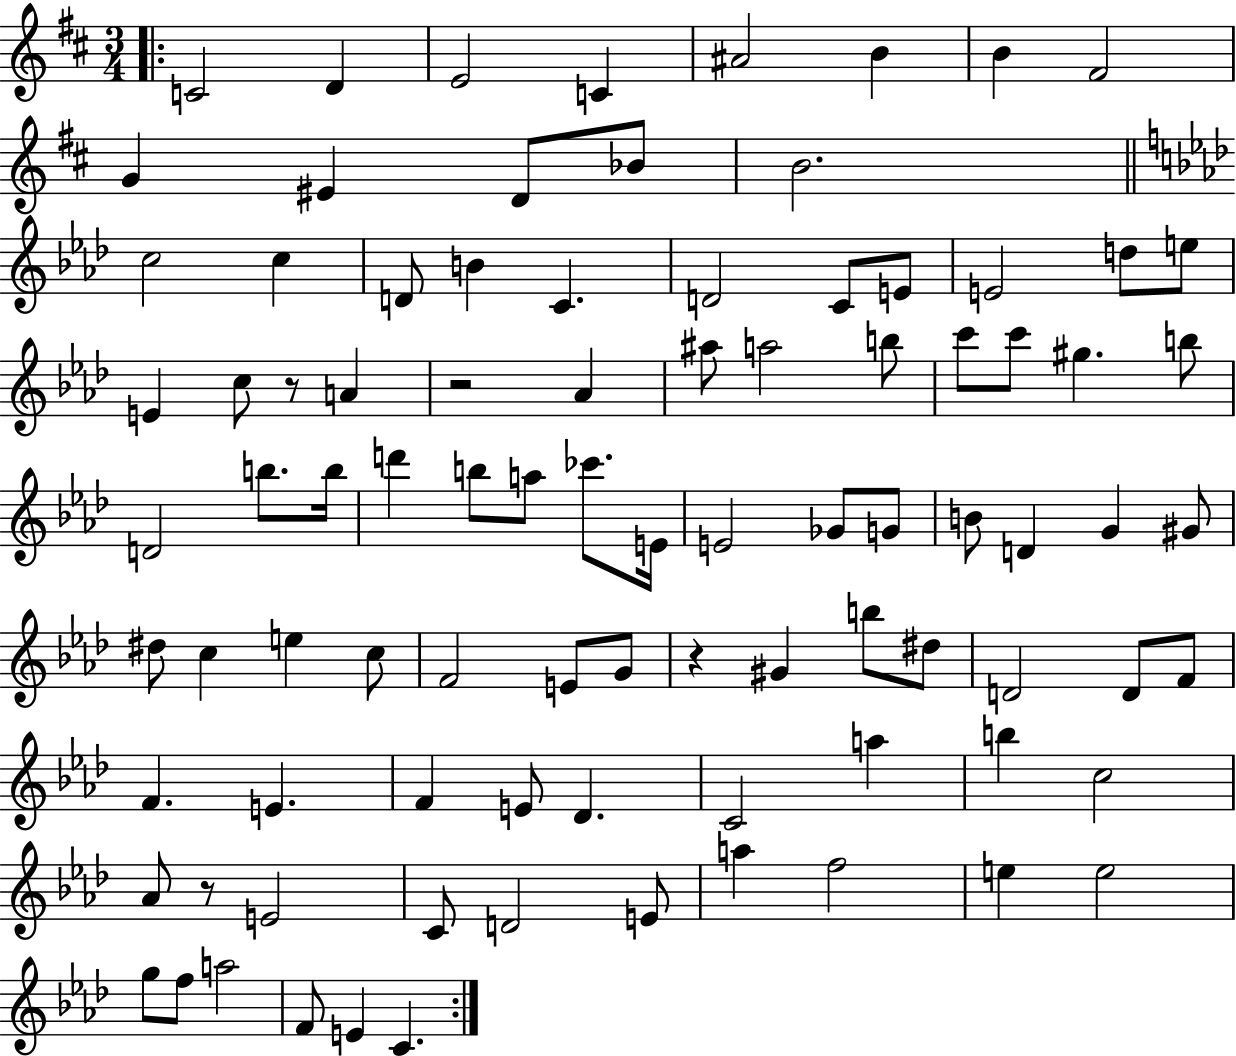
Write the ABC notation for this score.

X:1
T:
M:3/4
L:1/8
K:D
|: =C4 D2 | E4 =C2 | ^A4 B2 | B2 F4 |
G2 ^E2 D _B | B6 ||
K:Fm
c4 c2 | =D =B2 C3 | =D4 C =E | =E4 =d =e |
=E2 c z =A2 | z4 A2 | ^a =a4 =b | c' c' ^g3 =b |
=D4 =b3/2 =b/2 | =d'2 =b =a _c'3/2 =E/2 | =E4 _G =G | =B =D2 G2 ^G |
^d c2 =e2 c | F4 =E G | z2 ^G2 =b ^d | =D4 =D F |
F3 =E3 | F2 =E D3 | C4 =a2 | =b2 c4 |
A z =E4 | C =D4 =E | =a2 f4 | =e2 =e4 |
g f =a4 | F =E2 C3 :|